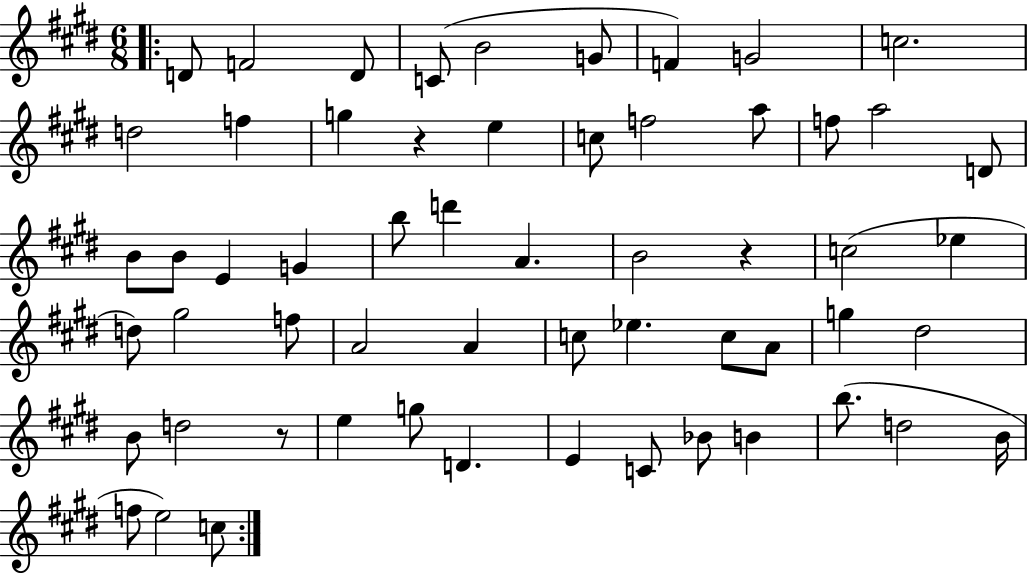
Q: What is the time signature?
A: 6/8